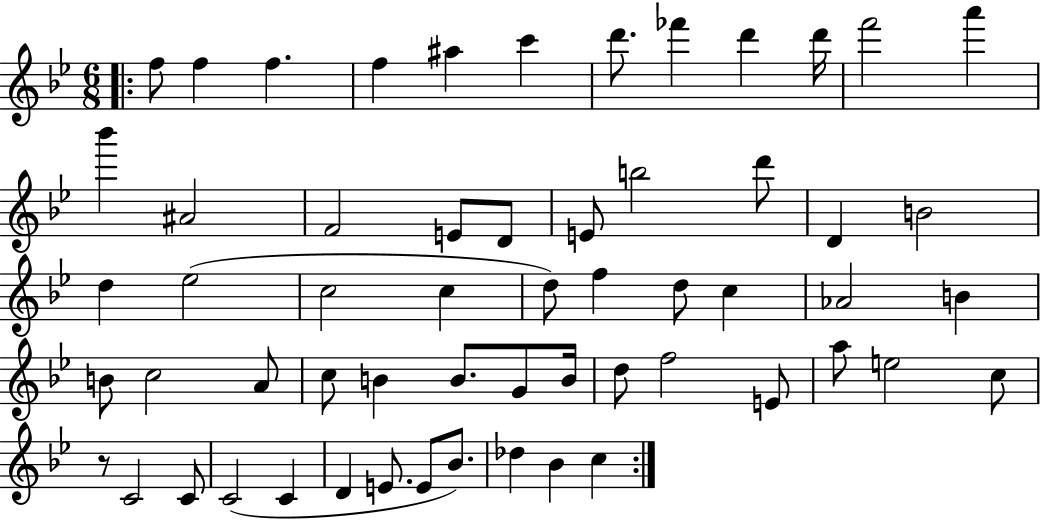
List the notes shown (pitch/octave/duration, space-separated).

F5/e F5/q F5/q. F5/q A#5/q C6/q D6/e. Fb6/q D6/q D6/s F6/h A6/q Bb6/q A#4/h F4/h E4/e D4/e E4/e B5/h D6/e D4/q B4/h D5/q Eb5/h C5/h C5/q D5/e F5/q D5/e C5/q Ab4/h B4/q B4/e C5/h A4/e C5/e B4/q B4/e. G4/e B4/s D5/e F5/h E4/e A5/e E5/h C5/e R/e C4/h C4/e C4/h C4/q D4/q E4/e. E4/e Bb4/e. Db5/q Bb4/q C5/q